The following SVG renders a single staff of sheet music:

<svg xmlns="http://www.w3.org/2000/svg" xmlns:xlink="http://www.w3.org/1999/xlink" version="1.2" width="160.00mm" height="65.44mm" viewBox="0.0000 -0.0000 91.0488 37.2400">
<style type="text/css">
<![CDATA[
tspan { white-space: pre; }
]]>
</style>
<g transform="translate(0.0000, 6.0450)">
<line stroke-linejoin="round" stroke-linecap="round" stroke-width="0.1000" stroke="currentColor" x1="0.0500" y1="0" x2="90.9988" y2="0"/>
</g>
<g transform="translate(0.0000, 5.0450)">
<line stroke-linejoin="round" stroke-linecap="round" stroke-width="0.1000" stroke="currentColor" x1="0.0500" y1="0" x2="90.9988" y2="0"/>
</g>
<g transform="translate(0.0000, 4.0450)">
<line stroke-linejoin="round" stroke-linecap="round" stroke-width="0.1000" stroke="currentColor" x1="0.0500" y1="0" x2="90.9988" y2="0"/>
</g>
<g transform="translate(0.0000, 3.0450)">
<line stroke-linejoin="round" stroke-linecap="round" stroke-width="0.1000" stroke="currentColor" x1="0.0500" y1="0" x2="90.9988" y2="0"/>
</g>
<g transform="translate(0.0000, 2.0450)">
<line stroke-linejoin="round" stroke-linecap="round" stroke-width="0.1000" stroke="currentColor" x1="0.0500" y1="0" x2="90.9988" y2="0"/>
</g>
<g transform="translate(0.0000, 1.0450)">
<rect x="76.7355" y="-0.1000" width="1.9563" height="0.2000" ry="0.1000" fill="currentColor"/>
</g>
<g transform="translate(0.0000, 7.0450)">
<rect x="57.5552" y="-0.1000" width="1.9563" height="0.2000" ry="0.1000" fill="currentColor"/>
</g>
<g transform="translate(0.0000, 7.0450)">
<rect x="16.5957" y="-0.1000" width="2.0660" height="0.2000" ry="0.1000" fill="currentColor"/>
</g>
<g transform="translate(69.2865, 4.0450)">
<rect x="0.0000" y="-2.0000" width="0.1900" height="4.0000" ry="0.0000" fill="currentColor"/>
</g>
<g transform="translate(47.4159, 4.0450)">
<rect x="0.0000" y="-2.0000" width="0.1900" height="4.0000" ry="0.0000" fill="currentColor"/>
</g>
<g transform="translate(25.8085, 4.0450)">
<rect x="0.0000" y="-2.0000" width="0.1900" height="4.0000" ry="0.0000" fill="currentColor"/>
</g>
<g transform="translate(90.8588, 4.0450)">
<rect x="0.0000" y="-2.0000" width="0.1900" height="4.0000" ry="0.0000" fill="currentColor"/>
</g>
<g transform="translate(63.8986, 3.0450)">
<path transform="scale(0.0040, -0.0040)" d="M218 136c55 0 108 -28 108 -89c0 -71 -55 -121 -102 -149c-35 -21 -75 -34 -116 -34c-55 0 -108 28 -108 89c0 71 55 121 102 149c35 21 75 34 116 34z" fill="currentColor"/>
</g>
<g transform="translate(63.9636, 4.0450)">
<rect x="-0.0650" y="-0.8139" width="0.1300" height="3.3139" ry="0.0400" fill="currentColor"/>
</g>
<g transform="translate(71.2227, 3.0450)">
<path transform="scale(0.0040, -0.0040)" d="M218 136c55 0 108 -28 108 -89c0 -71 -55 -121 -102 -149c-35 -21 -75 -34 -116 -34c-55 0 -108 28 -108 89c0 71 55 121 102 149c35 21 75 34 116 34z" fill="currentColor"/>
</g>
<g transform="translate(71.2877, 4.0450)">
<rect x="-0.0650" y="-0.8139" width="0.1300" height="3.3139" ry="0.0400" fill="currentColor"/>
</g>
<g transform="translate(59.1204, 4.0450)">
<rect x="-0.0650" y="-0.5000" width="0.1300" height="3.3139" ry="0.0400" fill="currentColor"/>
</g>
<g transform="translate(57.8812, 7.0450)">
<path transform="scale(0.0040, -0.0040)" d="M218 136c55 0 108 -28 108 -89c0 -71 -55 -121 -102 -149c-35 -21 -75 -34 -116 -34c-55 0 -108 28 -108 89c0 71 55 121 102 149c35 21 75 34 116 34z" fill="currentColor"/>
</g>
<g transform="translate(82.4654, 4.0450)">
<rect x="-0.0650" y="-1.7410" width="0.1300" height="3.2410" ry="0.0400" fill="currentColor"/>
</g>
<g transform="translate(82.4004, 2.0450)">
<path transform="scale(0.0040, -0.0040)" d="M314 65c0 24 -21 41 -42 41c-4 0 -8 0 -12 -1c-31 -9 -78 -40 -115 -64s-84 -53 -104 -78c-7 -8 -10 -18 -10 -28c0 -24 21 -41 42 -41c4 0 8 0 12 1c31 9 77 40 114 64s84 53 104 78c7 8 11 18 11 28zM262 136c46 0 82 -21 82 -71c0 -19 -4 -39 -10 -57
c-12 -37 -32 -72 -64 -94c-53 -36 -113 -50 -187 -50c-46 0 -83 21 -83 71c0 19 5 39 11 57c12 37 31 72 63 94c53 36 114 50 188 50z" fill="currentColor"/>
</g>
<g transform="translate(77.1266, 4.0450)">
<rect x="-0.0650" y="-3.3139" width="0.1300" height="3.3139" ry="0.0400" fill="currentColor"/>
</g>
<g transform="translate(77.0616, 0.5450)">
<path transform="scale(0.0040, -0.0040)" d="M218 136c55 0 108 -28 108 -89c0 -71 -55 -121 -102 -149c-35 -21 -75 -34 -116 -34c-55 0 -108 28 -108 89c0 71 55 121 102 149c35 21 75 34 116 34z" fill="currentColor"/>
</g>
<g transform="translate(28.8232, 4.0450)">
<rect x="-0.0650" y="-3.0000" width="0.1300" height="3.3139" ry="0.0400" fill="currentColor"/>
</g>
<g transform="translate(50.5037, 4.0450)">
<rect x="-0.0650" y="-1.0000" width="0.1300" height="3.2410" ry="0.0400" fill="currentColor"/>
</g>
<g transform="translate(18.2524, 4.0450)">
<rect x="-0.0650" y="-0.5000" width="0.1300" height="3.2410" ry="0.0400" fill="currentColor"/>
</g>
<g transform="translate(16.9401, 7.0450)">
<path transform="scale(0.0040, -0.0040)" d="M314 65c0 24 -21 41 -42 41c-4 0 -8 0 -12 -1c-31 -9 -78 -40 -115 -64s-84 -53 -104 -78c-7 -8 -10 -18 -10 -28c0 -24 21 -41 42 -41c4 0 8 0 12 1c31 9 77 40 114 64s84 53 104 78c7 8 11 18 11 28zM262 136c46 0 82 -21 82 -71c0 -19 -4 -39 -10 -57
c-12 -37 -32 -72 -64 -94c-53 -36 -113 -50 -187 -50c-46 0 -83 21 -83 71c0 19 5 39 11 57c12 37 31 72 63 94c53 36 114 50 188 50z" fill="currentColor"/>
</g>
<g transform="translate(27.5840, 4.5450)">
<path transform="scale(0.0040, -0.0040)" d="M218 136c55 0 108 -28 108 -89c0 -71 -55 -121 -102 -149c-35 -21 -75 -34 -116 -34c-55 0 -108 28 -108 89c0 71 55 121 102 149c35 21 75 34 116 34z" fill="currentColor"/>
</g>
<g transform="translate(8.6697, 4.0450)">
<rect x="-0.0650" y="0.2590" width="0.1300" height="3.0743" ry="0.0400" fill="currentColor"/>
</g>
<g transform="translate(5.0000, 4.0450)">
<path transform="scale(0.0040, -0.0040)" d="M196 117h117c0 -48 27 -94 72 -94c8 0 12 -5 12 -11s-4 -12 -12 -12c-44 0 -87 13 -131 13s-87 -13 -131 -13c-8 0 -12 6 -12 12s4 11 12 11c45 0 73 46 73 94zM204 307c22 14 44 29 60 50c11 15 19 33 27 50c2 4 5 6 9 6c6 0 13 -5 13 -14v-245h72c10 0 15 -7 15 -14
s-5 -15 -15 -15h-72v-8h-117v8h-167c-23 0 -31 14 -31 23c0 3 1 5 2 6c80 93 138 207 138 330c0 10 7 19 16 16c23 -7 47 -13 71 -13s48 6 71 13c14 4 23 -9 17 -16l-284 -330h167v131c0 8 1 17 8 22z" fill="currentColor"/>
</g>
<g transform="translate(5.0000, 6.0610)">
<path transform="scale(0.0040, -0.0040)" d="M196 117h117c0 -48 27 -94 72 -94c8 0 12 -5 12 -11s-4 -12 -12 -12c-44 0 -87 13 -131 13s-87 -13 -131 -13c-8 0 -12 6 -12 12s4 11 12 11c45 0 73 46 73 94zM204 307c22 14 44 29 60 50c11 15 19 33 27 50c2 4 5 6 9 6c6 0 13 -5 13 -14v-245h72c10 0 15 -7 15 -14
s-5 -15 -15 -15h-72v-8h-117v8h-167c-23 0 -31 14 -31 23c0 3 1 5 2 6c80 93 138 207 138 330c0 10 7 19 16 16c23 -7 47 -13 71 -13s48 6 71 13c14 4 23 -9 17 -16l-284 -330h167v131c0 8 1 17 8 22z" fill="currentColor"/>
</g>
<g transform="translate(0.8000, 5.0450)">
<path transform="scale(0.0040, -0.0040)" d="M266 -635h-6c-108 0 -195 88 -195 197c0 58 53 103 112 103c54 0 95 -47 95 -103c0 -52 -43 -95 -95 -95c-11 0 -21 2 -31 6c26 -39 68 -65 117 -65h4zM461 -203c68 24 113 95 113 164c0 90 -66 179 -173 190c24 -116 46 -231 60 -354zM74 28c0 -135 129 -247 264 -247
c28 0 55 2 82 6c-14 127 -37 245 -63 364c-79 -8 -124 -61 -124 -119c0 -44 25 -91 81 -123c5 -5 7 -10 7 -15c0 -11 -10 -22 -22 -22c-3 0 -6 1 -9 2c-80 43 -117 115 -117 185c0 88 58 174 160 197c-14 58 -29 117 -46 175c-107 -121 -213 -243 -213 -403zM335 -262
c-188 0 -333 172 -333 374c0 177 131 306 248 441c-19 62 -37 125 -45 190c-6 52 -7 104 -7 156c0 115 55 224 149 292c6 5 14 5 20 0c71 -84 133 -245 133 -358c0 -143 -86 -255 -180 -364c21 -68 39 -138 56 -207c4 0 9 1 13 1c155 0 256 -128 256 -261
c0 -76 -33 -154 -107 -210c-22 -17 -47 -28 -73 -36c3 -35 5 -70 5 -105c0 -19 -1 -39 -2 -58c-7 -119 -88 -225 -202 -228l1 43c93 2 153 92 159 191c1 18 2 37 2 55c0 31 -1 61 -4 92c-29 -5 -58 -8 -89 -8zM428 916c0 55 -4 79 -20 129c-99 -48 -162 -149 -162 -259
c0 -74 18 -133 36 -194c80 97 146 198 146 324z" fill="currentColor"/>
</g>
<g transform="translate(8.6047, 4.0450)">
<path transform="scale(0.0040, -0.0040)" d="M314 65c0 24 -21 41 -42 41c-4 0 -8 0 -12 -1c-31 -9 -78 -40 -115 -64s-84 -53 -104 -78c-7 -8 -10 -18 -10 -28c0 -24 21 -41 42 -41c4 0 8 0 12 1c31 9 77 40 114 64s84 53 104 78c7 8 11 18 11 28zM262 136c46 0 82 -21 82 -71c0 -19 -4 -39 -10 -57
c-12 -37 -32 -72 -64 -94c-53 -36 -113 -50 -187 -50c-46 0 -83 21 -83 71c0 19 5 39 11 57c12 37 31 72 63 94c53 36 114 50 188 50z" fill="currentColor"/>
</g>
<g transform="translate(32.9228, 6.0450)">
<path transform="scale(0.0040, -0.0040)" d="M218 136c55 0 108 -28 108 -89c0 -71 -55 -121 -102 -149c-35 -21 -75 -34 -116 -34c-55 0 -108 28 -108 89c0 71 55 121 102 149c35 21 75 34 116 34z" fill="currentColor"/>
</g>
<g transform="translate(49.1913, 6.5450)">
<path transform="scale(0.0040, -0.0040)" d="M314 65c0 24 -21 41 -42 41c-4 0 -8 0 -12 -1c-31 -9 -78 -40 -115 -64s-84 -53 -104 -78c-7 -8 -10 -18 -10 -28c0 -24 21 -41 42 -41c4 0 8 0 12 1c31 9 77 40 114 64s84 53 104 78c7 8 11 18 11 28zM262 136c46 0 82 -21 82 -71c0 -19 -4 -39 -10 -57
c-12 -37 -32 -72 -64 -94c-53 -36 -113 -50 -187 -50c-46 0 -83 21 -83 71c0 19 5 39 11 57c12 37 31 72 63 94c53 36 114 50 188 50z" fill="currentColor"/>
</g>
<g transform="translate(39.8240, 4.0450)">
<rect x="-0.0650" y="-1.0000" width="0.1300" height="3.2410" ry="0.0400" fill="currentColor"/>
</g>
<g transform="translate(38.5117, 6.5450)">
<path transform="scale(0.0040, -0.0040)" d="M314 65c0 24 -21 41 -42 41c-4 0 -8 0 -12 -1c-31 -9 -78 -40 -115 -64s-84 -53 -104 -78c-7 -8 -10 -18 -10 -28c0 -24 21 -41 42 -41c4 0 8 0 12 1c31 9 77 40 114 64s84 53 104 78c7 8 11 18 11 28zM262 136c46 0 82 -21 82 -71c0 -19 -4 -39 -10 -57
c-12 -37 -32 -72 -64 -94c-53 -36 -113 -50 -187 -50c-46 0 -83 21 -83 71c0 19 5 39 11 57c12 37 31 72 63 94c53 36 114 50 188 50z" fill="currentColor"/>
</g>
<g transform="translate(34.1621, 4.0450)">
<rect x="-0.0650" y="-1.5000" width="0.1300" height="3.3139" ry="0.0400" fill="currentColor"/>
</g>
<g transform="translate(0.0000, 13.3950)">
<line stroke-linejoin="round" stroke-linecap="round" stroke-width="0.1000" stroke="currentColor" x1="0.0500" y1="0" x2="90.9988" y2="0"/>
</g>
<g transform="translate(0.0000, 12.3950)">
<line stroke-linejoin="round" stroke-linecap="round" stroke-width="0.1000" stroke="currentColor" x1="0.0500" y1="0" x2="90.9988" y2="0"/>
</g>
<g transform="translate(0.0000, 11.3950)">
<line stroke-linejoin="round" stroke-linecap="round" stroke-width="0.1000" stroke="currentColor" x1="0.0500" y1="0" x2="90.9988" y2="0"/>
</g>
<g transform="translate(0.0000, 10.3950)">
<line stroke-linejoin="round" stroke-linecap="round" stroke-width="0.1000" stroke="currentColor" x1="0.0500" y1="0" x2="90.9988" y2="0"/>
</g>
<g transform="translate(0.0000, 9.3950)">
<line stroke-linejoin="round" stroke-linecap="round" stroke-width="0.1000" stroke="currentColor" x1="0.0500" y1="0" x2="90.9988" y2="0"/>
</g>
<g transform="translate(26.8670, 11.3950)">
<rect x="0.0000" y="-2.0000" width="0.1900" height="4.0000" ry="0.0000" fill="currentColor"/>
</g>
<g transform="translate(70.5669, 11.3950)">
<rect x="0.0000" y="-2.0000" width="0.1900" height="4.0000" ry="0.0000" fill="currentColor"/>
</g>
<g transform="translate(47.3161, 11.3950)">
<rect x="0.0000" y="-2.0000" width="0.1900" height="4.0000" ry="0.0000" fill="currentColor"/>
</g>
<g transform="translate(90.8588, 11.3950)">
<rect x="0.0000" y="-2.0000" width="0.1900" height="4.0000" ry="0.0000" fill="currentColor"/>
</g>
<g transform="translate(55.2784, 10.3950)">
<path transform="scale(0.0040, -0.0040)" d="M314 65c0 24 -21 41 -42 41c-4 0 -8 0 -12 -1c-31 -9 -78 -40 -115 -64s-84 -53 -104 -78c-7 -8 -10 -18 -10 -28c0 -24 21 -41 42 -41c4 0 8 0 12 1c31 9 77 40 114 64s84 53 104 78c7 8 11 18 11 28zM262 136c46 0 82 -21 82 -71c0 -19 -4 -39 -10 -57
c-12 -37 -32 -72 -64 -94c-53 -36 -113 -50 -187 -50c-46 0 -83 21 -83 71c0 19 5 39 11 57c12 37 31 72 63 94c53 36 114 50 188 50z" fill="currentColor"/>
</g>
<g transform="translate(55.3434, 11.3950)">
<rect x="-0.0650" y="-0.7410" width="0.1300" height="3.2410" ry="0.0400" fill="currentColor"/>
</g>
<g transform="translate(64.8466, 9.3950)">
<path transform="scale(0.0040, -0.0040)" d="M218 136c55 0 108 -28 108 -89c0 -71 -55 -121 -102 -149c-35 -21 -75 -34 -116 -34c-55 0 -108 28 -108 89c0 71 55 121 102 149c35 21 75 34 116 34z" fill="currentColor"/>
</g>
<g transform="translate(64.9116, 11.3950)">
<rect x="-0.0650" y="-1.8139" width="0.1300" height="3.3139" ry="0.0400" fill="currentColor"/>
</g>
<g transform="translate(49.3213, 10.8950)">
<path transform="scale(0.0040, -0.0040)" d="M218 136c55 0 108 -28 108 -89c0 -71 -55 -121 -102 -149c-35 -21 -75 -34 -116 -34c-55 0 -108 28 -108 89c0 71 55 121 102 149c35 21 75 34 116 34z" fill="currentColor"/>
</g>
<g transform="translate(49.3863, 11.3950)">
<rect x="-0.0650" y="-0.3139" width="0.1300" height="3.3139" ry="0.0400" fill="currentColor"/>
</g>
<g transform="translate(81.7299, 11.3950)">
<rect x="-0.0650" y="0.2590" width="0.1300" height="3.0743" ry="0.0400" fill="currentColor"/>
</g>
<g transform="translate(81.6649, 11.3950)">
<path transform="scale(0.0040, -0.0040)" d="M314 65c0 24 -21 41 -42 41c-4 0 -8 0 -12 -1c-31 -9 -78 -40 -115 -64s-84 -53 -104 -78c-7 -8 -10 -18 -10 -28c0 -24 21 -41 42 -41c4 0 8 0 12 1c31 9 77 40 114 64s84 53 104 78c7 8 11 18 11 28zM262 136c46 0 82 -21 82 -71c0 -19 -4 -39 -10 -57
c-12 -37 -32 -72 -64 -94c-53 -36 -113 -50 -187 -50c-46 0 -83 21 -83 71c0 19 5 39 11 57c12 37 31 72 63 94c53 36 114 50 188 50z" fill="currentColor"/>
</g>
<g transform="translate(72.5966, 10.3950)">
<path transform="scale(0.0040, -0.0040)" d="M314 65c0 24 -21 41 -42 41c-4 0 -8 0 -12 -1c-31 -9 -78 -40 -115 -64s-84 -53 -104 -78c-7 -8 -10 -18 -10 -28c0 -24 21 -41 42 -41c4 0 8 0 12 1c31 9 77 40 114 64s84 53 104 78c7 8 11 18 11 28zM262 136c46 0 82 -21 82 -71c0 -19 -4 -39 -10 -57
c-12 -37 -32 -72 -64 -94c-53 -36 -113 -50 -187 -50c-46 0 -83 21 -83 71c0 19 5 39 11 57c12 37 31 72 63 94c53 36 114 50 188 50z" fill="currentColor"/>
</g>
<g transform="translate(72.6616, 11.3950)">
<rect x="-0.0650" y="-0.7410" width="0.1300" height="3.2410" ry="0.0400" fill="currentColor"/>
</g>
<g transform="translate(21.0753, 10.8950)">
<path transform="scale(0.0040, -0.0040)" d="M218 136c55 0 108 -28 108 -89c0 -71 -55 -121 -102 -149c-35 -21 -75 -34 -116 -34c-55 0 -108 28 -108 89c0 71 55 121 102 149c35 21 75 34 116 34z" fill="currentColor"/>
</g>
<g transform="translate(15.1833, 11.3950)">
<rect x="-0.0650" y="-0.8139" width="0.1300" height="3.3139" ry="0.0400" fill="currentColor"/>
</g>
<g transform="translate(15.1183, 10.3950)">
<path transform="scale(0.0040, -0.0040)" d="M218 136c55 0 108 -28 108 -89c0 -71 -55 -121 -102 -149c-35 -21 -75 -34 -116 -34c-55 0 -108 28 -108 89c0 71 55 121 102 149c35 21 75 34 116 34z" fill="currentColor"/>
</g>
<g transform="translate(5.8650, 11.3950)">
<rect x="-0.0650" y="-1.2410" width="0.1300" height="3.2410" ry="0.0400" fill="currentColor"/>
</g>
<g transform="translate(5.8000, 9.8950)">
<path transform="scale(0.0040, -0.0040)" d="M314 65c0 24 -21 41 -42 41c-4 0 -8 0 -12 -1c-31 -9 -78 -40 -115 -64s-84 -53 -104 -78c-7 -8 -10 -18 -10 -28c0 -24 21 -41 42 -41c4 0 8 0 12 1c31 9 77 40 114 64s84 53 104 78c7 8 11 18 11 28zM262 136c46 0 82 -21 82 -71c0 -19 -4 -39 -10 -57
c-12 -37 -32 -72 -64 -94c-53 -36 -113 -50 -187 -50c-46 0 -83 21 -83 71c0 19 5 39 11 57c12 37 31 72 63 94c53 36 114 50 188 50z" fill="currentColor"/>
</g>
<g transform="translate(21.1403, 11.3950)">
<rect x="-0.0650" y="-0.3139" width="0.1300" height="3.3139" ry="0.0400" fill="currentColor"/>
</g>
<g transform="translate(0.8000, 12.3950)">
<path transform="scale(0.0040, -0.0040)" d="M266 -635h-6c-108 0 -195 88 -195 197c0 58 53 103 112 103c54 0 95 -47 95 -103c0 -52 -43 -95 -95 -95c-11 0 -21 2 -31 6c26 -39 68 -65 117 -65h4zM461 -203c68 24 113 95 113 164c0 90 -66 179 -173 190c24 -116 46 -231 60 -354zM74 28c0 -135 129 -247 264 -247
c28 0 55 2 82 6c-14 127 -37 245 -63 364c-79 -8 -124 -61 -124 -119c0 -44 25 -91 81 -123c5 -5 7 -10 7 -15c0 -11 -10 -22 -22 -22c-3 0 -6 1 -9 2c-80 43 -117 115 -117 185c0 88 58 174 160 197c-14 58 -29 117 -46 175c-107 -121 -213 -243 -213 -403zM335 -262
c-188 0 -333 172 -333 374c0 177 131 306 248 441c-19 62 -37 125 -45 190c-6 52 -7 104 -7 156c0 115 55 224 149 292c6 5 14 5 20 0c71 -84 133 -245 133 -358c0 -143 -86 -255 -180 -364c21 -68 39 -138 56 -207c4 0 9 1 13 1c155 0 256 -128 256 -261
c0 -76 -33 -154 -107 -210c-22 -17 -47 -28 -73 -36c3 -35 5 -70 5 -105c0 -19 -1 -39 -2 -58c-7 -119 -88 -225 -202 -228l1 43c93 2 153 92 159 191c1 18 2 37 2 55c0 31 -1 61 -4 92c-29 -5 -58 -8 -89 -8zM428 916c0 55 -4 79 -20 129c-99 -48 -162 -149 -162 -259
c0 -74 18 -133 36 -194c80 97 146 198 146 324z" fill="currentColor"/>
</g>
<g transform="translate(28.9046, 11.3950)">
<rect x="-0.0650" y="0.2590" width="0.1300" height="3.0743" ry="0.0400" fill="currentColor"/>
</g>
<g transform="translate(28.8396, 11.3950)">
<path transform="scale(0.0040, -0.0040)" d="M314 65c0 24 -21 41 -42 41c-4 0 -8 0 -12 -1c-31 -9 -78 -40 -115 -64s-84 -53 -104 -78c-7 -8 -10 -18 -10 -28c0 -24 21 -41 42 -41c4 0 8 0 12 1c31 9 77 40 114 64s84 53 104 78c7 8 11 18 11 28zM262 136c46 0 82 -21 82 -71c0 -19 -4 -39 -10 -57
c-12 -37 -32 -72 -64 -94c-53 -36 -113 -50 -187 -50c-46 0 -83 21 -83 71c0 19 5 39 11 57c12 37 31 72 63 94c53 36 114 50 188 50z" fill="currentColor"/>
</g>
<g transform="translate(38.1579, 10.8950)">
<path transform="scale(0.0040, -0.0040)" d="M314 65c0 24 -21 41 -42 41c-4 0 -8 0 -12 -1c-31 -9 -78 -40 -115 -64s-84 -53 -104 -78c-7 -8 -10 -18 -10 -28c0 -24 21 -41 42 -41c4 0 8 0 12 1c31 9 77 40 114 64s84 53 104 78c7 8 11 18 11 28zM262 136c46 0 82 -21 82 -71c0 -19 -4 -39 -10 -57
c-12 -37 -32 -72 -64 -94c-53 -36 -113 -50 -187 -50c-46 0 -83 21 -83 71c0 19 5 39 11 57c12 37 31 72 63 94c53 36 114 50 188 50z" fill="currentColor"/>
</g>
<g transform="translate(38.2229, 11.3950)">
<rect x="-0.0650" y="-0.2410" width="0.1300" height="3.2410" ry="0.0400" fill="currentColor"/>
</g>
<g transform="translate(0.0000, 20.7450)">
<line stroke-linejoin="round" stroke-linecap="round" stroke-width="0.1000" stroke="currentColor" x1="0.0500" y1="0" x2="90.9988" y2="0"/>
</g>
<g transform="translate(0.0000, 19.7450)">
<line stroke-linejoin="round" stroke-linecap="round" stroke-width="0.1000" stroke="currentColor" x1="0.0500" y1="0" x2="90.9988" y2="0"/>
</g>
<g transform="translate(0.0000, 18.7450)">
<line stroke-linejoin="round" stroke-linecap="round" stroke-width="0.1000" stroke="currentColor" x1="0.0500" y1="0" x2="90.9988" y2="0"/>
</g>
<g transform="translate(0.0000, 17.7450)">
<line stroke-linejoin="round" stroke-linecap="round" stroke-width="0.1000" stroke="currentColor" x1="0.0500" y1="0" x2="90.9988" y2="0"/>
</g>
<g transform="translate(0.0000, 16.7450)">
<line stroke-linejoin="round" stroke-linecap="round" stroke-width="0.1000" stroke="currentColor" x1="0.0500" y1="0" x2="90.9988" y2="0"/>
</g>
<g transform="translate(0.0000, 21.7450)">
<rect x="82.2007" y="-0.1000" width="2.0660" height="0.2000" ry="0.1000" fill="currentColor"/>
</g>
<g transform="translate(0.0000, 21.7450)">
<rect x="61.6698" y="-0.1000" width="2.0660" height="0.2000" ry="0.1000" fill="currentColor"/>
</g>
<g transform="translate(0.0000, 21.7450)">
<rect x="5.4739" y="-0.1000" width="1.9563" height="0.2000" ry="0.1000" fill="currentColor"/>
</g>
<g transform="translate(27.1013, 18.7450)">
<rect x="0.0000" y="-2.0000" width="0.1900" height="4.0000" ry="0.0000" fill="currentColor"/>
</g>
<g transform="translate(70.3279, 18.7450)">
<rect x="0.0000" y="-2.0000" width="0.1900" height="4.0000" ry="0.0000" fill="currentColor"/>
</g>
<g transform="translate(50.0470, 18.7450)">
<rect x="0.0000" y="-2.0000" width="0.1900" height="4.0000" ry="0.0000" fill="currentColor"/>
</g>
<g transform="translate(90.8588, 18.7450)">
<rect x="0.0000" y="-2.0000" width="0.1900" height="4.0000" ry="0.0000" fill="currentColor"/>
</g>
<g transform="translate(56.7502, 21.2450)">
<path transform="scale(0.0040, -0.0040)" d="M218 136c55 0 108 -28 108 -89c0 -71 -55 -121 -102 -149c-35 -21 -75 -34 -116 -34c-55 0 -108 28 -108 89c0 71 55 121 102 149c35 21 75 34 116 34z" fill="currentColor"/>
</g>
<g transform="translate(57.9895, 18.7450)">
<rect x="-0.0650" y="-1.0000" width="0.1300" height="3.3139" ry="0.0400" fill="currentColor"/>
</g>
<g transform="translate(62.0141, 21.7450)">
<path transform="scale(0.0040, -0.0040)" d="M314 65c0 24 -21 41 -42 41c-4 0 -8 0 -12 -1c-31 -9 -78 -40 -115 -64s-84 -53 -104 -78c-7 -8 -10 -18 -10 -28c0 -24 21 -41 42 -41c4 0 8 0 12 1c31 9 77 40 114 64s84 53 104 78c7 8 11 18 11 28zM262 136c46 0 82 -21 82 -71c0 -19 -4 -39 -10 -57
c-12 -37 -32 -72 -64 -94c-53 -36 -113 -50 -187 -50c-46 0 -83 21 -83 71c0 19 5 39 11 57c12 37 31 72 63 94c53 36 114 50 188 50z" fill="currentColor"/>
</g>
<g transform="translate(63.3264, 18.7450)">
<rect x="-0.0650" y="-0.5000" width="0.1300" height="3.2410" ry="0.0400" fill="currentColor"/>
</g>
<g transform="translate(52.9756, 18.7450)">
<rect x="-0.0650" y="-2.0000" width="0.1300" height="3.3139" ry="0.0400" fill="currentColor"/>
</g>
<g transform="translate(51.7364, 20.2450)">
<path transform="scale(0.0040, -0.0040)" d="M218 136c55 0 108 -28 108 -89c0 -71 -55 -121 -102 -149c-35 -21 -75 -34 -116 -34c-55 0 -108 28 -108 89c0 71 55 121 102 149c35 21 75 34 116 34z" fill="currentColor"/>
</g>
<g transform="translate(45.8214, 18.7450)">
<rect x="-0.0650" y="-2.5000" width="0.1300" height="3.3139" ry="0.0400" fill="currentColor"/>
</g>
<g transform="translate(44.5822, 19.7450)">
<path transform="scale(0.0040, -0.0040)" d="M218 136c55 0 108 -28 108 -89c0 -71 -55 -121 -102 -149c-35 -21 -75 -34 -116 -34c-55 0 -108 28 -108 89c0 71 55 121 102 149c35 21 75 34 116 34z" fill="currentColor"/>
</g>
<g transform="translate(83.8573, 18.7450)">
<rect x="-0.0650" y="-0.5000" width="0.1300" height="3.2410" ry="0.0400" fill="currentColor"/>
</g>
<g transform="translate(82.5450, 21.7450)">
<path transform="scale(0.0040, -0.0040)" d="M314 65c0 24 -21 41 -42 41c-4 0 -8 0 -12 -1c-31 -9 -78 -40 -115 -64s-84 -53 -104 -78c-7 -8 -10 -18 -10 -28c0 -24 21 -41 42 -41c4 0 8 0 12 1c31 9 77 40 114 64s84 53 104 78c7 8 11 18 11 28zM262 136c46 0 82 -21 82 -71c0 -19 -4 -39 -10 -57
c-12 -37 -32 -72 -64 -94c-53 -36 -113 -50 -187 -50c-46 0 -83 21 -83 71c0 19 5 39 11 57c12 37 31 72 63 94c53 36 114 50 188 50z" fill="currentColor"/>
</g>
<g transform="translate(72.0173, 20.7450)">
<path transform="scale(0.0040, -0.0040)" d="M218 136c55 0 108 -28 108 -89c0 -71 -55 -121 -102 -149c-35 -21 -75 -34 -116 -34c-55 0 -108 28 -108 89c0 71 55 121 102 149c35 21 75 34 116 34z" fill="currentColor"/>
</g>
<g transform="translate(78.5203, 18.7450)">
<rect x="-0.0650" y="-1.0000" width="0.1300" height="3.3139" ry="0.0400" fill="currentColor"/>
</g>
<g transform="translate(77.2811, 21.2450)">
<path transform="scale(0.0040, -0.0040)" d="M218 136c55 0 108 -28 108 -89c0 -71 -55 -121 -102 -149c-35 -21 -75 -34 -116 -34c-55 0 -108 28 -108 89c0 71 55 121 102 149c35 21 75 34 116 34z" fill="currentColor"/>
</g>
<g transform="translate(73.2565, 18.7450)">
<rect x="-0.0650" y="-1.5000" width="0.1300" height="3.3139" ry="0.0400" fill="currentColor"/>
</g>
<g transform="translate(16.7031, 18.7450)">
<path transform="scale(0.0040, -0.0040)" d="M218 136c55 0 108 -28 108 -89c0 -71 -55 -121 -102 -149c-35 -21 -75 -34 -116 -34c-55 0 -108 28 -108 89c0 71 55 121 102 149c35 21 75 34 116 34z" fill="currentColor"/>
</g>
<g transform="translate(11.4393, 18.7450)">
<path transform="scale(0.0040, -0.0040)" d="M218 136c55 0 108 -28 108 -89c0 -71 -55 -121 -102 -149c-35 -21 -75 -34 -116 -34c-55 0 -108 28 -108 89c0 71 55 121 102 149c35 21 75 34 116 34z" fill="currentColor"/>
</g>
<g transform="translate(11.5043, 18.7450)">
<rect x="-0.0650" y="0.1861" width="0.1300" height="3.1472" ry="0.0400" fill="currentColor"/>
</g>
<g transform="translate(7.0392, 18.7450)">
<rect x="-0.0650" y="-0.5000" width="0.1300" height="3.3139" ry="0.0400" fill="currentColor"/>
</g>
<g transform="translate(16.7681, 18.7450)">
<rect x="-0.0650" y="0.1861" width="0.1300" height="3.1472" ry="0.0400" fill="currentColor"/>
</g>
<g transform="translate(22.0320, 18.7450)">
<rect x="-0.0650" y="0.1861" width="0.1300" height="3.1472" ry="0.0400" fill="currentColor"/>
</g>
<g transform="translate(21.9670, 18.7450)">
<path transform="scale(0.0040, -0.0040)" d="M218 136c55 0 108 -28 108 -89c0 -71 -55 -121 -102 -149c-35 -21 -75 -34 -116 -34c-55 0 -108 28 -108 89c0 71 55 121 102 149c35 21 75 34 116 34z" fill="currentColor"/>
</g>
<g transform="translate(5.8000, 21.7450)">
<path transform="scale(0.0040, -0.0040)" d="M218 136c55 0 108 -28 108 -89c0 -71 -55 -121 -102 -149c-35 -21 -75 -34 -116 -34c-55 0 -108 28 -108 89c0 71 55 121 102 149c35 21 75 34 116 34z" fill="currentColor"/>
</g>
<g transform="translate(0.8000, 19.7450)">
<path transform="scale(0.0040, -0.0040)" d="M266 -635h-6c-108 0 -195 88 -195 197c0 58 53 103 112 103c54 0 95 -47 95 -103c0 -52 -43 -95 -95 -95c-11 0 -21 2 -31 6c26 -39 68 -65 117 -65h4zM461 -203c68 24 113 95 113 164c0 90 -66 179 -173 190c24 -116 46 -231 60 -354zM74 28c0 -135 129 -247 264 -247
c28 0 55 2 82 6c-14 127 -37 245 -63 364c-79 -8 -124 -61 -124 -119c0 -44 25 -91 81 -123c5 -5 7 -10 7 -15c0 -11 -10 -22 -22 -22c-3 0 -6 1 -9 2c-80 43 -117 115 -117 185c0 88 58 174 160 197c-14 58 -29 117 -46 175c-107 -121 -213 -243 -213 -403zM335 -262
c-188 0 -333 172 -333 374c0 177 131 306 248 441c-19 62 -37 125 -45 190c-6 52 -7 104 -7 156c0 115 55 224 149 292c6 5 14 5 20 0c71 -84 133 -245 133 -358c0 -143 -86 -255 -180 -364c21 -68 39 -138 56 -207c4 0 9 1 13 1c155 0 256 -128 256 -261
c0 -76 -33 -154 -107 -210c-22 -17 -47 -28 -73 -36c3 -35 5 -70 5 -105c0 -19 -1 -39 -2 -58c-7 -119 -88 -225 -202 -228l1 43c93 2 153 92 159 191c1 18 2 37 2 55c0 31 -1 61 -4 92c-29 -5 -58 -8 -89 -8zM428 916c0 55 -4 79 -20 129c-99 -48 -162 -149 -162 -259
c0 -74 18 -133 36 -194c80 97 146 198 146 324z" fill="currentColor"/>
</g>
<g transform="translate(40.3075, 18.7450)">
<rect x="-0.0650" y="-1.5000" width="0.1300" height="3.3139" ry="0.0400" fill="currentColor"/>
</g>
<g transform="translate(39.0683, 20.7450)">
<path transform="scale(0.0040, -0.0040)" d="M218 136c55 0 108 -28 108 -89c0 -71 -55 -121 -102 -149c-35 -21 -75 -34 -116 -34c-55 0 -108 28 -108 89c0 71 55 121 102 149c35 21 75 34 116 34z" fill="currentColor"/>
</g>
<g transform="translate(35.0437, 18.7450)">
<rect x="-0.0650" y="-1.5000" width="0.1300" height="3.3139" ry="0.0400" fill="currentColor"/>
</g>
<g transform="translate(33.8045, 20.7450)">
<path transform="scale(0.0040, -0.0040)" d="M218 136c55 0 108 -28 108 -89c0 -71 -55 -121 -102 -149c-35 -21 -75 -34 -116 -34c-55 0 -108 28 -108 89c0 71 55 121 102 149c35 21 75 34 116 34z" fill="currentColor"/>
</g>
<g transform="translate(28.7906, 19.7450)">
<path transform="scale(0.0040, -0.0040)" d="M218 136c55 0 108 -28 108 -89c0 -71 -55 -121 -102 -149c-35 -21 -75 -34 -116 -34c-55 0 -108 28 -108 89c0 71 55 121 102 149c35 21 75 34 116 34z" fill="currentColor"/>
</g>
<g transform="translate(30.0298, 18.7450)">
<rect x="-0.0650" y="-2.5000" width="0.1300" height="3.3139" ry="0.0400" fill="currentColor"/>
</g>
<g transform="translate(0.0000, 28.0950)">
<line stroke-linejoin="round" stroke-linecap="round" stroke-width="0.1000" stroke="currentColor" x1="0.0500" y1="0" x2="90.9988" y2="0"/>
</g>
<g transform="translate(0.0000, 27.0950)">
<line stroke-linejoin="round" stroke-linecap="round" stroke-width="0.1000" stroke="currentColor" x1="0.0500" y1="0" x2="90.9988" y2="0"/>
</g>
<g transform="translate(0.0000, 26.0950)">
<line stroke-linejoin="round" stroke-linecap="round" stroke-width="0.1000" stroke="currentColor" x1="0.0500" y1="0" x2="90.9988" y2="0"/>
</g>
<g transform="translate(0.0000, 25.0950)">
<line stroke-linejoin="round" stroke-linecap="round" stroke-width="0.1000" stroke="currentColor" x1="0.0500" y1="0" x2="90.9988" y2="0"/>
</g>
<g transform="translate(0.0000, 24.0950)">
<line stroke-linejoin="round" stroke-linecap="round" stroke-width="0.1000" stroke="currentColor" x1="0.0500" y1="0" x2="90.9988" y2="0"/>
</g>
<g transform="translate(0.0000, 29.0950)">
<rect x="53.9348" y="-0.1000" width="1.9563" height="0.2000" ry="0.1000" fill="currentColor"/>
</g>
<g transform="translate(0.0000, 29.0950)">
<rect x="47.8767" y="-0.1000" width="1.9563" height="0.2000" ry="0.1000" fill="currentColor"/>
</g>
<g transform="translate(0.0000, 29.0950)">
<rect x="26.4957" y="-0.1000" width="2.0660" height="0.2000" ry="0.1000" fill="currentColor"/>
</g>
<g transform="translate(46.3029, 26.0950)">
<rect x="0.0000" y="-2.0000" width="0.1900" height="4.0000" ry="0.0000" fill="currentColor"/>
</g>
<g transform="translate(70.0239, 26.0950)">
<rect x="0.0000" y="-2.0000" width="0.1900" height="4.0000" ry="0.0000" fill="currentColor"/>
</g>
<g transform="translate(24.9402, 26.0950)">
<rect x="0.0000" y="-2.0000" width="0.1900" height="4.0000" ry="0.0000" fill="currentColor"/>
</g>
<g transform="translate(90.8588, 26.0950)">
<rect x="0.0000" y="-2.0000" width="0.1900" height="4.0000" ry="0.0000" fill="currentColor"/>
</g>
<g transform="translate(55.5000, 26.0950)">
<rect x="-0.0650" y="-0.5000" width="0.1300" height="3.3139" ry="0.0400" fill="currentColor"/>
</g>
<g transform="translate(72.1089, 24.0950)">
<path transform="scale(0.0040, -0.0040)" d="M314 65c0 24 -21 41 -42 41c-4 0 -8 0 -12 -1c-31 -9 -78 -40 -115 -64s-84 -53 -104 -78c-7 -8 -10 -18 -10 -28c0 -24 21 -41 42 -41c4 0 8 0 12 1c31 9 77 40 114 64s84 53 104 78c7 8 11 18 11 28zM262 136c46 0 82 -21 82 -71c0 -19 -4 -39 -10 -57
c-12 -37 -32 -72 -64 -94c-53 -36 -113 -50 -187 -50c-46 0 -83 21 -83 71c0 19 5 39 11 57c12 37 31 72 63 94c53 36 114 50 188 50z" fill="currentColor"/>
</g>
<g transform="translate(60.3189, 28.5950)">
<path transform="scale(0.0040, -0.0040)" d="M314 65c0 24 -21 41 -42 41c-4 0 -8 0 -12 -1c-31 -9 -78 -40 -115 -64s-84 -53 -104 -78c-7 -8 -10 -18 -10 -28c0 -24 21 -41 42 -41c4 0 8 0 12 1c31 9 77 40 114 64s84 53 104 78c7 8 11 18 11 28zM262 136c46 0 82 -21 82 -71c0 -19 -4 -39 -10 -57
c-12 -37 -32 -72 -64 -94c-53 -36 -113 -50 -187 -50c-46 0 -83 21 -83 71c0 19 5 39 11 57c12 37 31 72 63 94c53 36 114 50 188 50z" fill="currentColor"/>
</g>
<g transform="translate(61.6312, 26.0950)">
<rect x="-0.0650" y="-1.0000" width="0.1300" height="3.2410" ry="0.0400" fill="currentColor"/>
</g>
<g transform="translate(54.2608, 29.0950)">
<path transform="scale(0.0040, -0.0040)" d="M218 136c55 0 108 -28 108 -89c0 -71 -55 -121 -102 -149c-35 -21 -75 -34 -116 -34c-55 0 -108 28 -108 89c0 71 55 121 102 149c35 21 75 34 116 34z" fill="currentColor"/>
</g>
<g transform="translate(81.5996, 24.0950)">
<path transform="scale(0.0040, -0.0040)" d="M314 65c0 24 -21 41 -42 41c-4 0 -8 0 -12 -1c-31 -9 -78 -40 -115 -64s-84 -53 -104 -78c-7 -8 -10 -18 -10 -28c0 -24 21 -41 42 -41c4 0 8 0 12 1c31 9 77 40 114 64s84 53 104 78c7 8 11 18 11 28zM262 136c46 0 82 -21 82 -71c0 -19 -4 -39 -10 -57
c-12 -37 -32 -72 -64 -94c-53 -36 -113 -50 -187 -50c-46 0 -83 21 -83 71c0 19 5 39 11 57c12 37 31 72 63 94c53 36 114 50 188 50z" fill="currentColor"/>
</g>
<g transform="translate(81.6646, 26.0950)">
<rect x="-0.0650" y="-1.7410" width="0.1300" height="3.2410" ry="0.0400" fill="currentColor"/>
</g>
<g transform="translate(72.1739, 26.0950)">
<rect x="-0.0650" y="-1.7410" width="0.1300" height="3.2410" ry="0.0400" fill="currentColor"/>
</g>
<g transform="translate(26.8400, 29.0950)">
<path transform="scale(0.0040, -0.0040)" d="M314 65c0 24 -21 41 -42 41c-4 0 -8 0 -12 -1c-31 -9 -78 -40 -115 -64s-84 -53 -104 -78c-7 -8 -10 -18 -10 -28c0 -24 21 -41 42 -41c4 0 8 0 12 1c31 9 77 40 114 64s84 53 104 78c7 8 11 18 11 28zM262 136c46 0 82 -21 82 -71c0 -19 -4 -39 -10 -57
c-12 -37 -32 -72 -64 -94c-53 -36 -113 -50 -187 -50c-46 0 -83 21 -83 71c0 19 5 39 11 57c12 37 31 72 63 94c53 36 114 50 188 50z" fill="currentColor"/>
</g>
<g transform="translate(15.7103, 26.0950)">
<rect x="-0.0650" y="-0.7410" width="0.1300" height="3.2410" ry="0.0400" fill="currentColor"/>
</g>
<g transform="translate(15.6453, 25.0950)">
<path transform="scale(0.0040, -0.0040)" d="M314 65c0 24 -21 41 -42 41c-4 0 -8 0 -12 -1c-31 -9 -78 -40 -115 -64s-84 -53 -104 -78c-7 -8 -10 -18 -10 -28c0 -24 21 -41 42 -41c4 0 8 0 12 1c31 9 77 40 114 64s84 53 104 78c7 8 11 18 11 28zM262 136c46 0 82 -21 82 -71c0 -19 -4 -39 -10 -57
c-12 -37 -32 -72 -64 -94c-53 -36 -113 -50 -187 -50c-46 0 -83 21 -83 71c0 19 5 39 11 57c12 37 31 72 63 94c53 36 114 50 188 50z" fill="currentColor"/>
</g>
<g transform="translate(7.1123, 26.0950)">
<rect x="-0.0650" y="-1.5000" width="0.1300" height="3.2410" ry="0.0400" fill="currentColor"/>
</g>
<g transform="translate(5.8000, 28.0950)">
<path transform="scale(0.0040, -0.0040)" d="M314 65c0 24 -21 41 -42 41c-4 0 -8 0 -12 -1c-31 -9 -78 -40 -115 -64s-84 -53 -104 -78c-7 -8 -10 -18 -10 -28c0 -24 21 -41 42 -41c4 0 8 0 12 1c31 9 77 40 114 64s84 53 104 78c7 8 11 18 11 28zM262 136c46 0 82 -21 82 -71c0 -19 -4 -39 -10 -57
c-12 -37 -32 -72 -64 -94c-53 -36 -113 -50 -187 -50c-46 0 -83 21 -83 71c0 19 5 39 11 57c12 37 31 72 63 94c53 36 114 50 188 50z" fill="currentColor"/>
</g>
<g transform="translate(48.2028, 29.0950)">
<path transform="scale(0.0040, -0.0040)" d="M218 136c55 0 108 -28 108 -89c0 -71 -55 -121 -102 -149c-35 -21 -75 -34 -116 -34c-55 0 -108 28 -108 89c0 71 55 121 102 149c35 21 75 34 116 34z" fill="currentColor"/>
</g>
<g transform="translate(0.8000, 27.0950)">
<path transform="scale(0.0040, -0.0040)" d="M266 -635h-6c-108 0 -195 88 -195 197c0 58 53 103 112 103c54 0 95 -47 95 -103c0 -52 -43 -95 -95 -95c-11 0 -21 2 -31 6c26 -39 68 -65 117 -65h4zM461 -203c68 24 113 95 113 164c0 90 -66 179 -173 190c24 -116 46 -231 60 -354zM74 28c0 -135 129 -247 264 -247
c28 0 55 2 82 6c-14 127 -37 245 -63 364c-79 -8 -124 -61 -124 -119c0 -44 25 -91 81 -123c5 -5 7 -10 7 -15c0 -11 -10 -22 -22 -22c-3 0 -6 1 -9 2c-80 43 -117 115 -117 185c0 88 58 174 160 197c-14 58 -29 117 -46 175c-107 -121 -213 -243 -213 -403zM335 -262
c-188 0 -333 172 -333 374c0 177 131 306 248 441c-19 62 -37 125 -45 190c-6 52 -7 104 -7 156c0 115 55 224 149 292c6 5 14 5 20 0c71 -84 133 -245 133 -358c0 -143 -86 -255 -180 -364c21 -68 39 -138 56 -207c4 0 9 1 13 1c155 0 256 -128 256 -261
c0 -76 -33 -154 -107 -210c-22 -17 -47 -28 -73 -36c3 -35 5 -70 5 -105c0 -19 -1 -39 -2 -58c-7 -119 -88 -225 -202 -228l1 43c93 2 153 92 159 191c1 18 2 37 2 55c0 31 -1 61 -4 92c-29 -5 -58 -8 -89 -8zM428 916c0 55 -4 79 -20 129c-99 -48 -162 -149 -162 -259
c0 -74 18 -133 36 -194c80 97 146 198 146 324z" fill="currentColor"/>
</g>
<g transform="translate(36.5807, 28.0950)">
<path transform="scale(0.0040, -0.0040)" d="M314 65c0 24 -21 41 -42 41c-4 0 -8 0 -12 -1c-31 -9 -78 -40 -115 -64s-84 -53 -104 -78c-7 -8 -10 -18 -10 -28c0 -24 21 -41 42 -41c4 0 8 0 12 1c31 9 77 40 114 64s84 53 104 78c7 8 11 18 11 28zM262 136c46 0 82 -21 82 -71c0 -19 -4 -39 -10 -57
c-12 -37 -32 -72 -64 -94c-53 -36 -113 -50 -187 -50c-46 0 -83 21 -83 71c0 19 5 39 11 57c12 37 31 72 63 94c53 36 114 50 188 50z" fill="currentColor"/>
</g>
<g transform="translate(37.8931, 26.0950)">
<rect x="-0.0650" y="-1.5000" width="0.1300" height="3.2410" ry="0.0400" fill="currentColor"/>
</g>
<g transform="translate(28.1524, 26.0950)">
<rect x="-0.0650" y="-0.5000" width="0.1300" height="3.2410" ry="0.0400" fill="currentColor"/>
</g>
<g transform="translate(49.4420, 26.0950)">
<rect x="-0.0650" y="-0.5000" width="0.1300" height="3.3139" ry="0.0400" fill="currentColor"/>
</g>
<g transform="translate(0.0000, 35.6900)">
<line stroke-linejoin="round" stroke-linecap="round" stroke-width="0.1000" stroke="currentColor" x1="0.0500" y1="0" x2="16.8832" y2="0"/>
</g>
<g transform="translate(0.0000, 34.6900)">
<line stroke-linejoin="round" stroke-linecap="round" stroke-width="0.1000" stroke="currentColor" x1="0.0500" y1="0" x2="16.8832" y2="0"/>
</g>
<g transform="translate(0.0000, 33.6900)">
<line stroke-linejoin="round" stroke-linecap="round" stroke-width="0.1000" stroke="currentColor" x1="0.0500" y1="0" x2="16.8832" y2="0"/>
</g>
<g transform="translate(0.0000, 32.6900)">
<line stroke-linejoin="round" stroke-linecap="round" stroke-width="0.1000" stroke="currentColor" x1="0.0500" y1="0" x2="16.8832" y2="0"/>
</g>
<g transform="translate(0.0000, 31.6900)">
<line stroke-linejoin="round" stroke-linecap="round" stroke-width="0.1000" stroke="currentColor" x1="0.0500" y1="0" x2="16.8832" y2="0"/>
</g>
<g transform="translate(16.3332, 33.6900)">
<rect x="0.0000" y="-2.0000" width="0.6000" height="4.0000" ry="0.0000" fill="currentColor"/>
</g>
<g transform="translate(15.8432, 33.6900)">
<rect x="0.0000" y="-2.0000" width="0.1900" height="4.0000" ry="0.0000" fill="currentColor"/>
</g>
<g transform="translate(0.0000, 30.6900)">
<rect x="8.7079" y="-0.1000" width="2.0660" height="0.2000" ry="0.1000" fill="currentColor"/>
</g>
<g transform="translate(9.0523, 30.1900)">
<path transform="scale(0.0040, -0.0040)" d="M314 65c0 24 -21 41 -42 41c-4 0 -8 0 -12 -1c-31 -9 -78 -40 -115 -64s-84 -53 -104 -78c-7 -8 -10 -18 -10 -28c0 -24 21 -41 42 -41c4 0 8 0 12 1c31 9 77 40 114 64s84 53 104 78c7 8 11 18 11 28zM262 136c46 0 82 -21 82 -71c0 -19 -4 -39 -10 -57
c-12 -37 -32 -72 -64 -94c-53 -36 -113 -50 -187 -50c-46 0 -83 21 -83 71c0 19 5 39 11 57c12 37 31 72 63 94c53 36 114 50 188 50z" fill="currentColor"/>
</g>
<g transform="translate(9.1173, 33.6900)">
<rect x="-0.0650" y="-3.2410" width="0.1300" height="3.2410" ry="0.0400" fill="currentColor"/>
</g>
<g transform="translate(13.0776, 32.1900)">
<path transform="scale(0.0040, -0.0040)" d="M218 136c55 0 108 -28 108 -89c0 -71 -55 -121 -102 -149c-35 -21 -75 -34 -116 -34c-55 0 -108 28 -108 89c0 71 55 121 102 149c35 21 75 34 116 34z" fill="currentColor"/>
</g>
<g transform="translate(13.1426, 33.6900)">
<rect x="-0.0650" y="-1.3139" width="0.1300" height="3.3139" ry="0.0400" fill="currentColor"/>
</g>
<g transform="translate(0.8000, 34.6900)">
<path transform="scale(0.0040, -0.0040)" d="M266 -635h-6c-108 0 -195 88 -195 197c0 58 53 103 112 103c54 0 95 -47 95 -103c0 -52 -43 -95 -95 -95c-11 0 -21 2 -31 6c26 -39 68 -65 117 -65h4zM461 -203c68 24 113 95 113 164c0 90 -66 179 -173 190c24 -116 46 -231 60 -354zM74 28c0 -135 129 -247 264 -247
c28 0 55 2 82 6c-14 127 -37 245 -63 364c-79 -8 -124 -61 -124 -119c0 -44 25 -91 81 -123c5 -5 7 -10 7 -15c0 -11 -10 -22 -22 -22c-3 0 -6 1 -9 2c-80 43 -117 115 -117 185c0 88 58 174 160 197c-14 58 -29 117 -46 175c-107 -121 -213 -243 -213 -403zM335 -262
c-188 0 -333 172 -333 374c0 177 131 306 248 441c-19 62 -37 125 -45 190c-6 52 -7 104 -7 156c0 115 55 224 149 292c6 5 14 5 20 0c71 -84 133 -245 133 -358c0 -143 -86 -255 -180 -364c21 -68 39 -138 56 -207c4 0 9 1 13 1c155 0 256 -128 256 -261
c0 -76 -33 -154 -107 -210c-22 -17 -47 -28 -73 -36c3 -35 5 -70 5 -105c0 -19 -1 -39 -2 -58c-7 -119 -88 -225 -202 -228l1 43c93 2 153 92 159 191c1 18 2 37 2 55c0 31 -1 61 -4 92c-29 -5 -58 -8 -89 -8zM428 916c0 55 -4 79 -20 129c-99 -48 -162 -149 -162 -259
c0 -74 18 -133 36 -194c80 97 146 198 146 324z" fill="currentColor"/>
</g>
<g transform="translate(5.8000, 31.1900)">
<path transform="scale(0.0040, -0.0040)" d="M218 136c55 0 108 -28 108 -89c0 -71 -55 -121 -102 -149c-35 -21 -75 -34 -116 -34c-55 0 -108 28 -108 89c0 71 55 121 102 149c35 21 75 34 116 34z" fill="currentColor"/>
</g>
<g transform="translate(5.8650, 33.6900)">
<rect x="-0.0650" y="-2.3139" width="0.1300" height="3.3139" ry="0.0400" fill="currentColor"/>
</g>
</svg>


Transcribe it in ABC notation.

X:1
T:
M:4/4
L:1/8
K:C
B4 C4 | A2 E2 D4 | D4 C2 d2 | d2 b2 f4 |
e4 d2 c2 | B4 c4 | c2 d4 f2 | d4 B4 |
C2 B2 B2 B2 | G2 E2 E2 G2 | F2 D2 C4 | E2 D2 C4 |
E4 d4 | C4 E4 | C2 C2 D4 | f4 f4 |
g2 b4 e2 |]